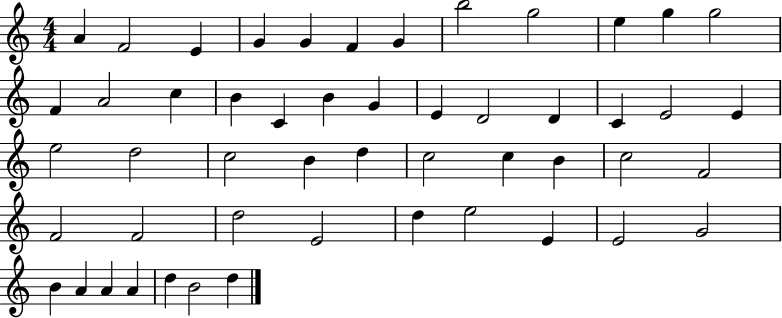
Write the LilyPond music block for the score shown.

{
  \clef treble
  \numericTimeSignature
  \time 4/4
  \key c \major
  a'4 f'2 e'4 | g'4 g'4 f'4 g'4 | b''2 g''2 | e''4 g''4 g''2 | \break f'4 a'2 c''4 | b'4 c'4 b'4 g'4 | e'4 d'2 d'4 | c'4 e'2 e'4 | \break e''2 d''2 | c''2 b'4 d''4 | c''2 c''4 b'4 | c''2 f'2 | \break f'2 f'2 | d''2 e'2 | d''4 e''2 e'4 | e'2 g'2 | \break b'4 a'4 a'4 a'4 | d''4 b'2 d''4 | \bar "|."
}